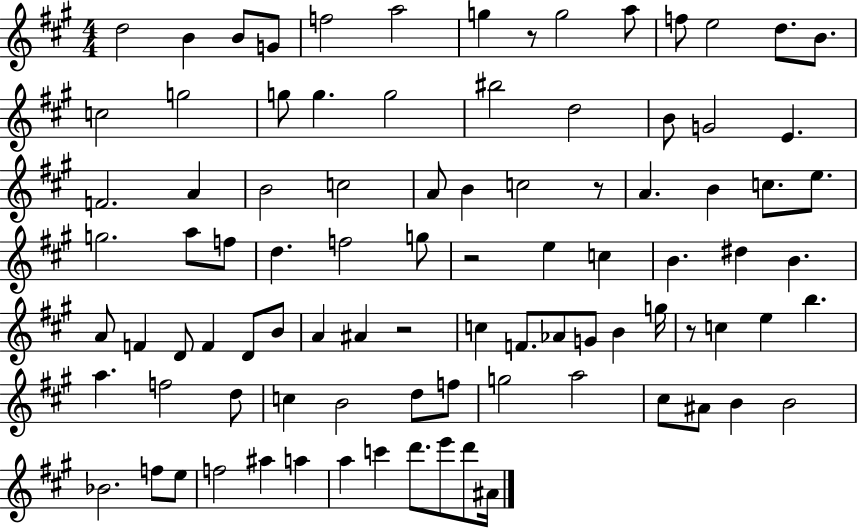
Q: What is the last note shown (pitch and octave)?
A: A#4